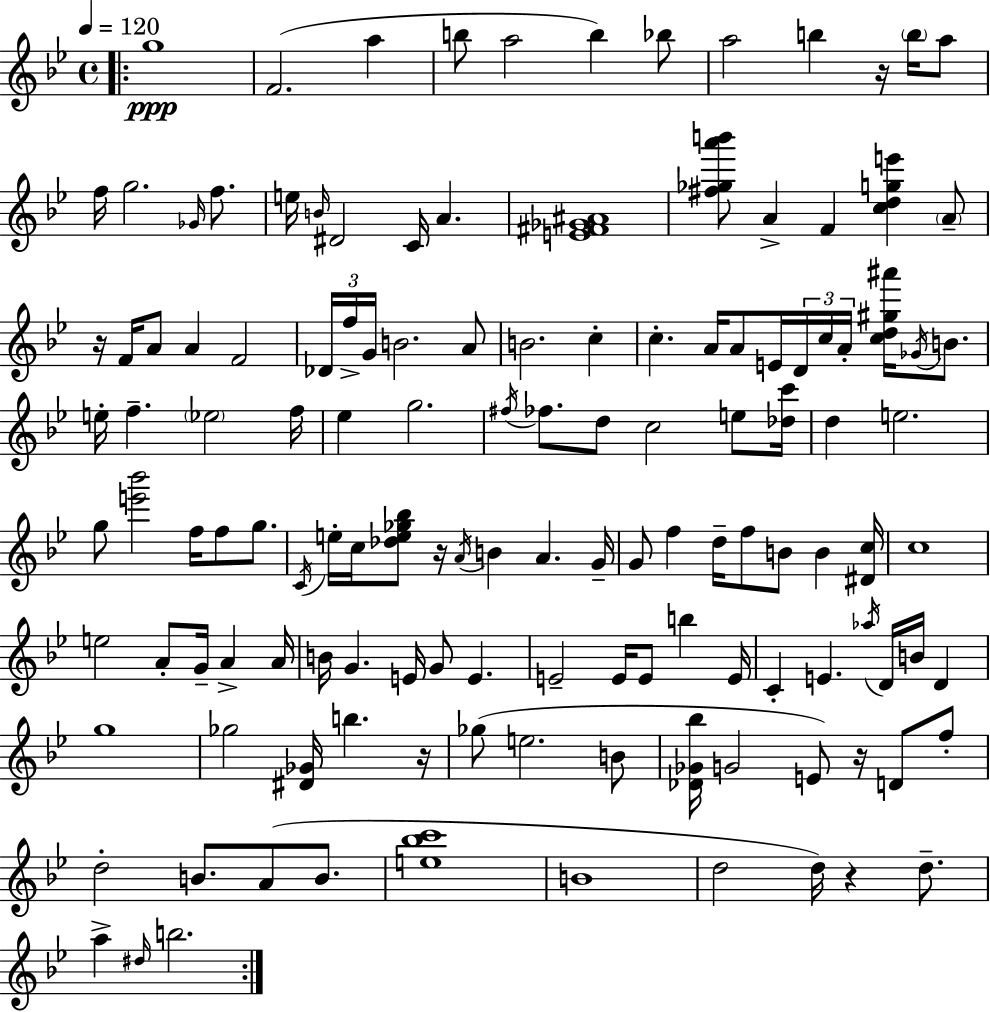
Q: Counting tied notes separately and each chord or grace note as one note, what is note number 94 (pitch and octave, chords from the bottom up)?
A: E4